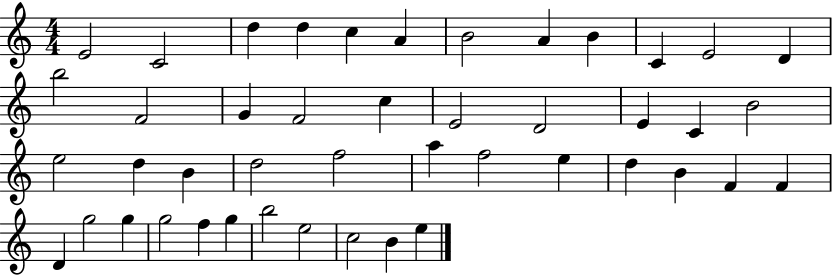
E4/h C4/h D5/q D5/q C5/q A4/q B4/h A4/q B4/q C4/q E4/h D4/q B5/h F4/h G4/q F4/h C5/q E4/h D4/h E4/q C4/q B4/h E5/h D5/q B4/q D5/h F5/h A5/q F5/h E5/q D5/q B4/q F4/q F4/q D4/q G5/h G5/q G5/h F5/q G5/q B5/h E5/h C5/h B4/q E5/q